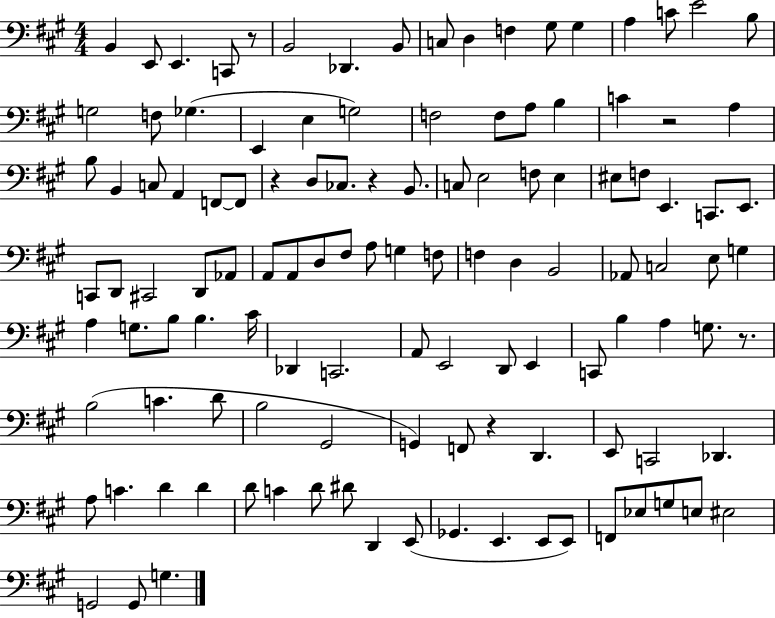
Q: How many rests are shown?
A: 6